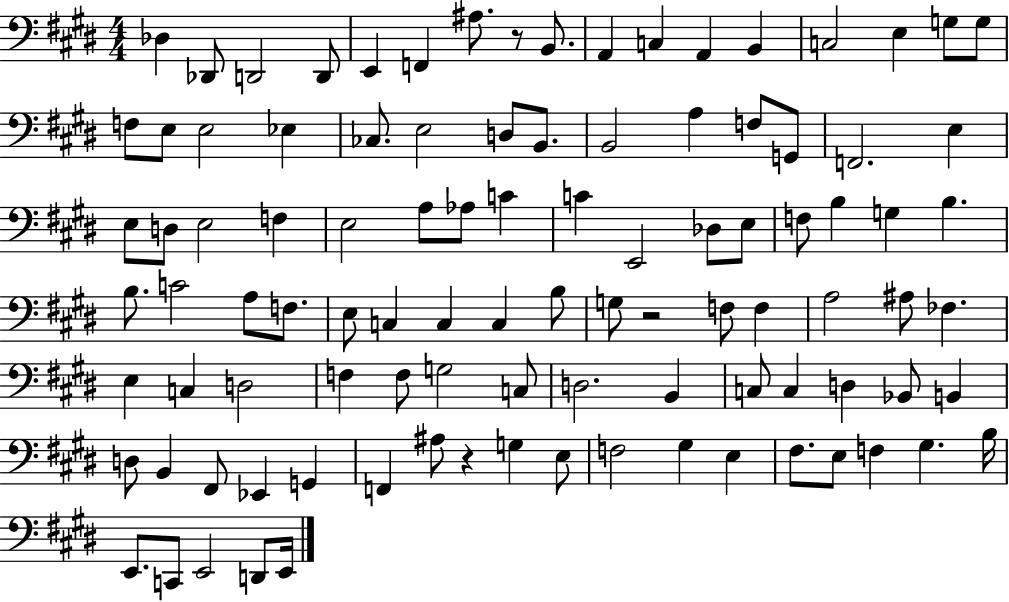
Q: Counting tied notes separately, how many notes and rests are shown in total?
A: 100